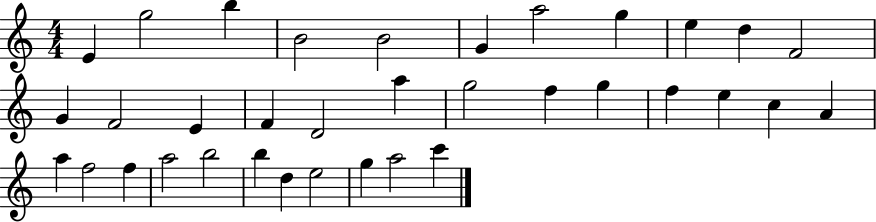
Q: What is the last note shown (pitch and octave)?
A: C6